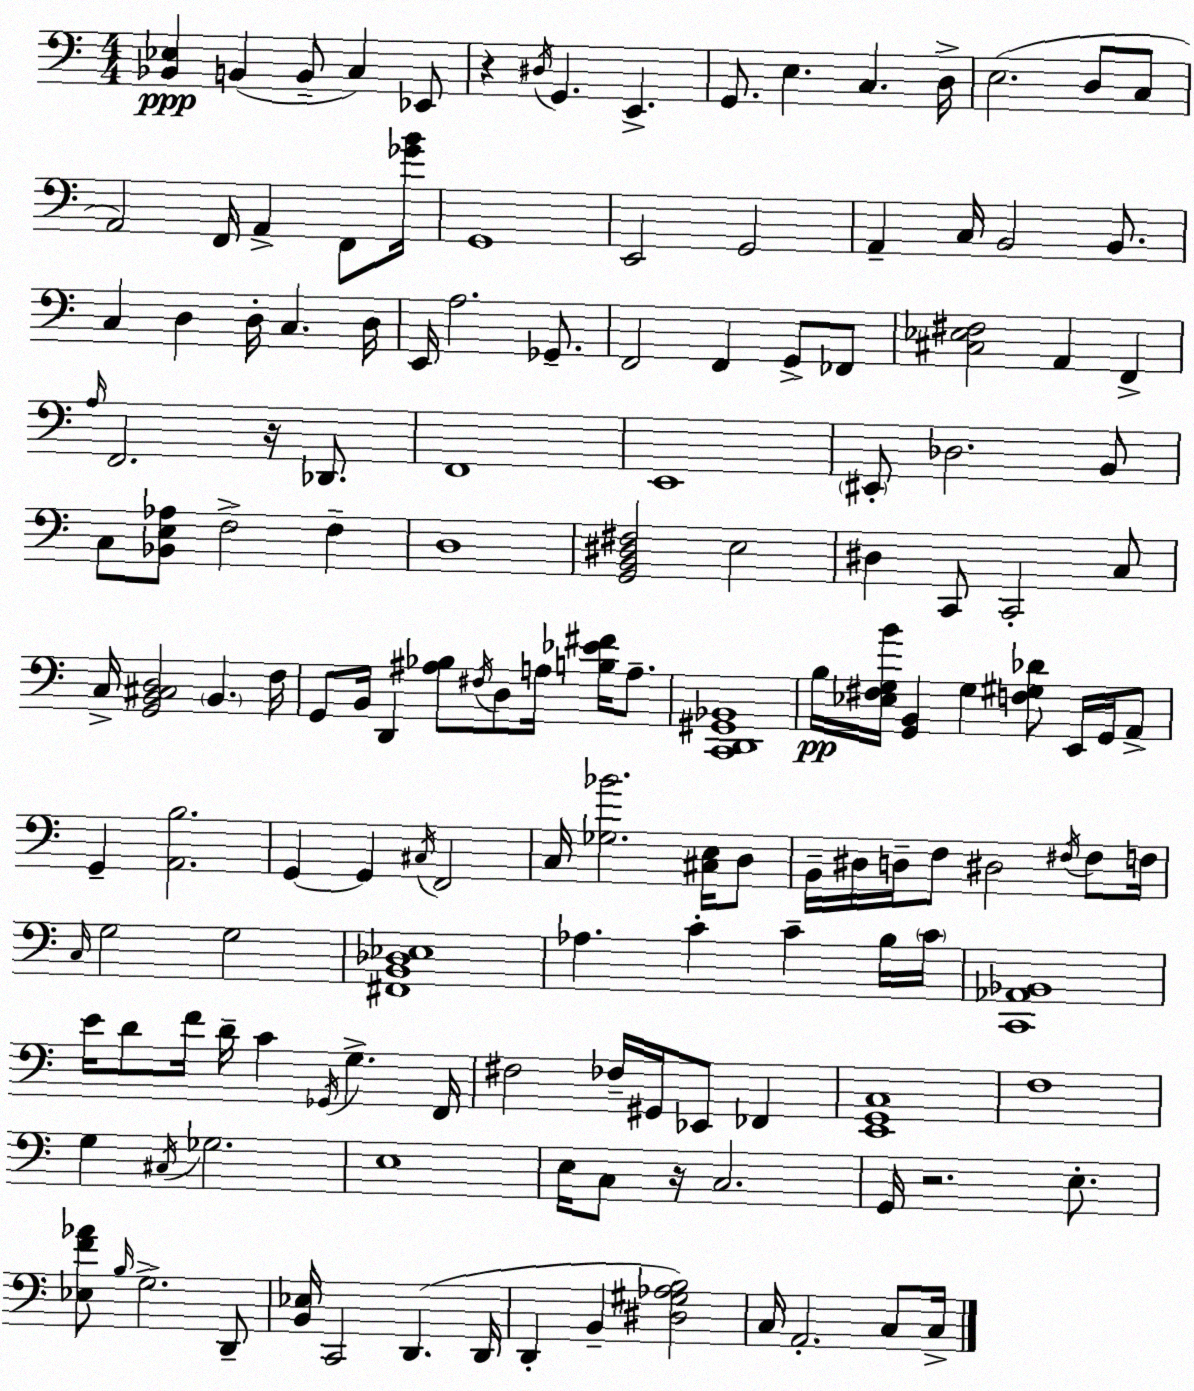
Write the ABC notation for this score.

X:1
T:
M:4/4
L:1/8
K:Am clef=bass
!ppp![_B,,_E,]2 (=B,,2 !tenuto!=B,, C,2) _E,, | z2 {/^D,/2} G,,3 !accent!E,,3 | G,,3/2 E,3 C,3 !accent!D,/2 | (E,6 D, C, |
A,,4) F,,/2 !accent!A,,2 F,, [_GB]/2 | G,,8 | E,,4 G,,4 | !tenuto!A,,2 C,/2 B,,4 B,,3/2 |
C,2 D,2 .D,/2 C,3 D,/2 | E,,/2 A,6 !tenuto!_G,,3/2 | F,,4 F,,2 !accent!G,, _F,, | [^C,_E,^F,]4 A,,2 !accent!=F,,2 |
{A,/2} F,,6 z/2 _D,,3/2 | F,,8 | E,,8 | .^E,, _D,6 B,, |
C, [_B,,E,_A,] !accent!F,4 !tenuto!F,2 | D,8 | [G,,B,,^D,^F,]4 E,4 | ^D,2 C,, .C,,4 C, |
!accent!C,/2 [G,,B,,^C,D,]4 B,,3 F,/2 | G,, B,,/2 D,,2 [^A,_B,] {/^F,/2} D, =A,/2 [=B,_E^F]/2 !tenuto!=A,3/2 | [C,,D,,^G,,_B,,]8 | !pp!B,/2 [_E,^F,G,B]/2 [G,,B,,]2 G,2 [=F,^G,_D] =E,,/2 =G,,/2 !accent!A,, |
!tenuto!G,,2 [A,,B,]6 | G,,2- G,,2 {/^C,/2} F,,4 | C,/2 [_G,_B]6 [^C,E,]/2 D, | !tenuto!B,,/2 ^D,/2 !tenuto!=D,/2 F, ^D,4 {/^F,/2} ^F, =F,/2 |
{C,/2} G,4 G,4 | [^F,,B,,_D,_E,]8 | _A,3 .C2 !tenuto!C2 B,/2 C/2 | [C,,_A,,_B,,]8 |
E/2 D F/2 !tenuto!D/2 C2 {/_G,,/2} !accent!=G,3 F,,/2 | ^F,4 !tenuto!_F,/2 ^G,,/2 _E,, _F,,2 | [E,,G,,C,]8 | F,8 |
G,2 {/^C,/2} _G,6 | E,8 | E,/2 C, z/2 C,6 | G,,/2 z6 .E,3/2 |
[_E,F_A] {B,/2} !accent!G,6 !tenuto!D,, | [B,,_E,]/2 C,,4 (D,,3 D,,/2 | .D,,2 !tenuto!B,,2 [^D,^G,_A,B,]4) | C,/2 .A,,6 C, !accent!C,/2 |]